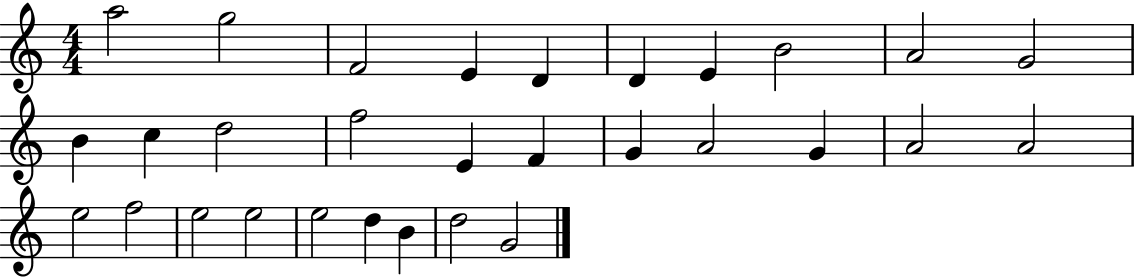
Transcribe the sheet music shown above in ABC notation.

X:1
T:
M:4/4
L:1/8
K:C
a4 g4 | F4 E2 D2 | D2 E2 B4 | A4 G4 |
B2 c2 d4 | f4 E2 F2 | G2 A4 G2 | A4 A4 |
e4 f4 | e4 e4 | e4 d2 B2 | d4 G4 |]